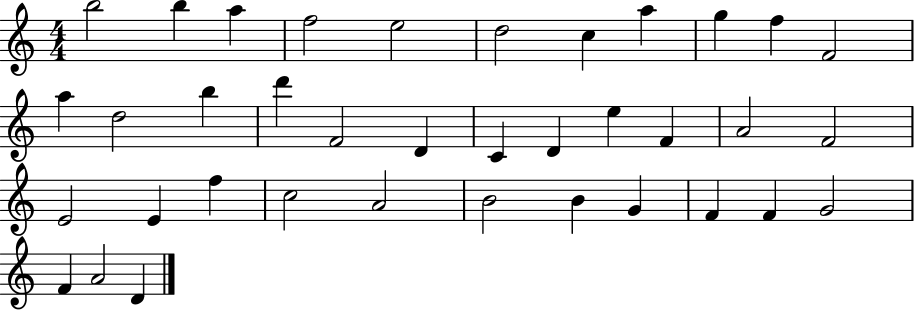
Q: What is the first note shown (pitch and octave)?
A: B5